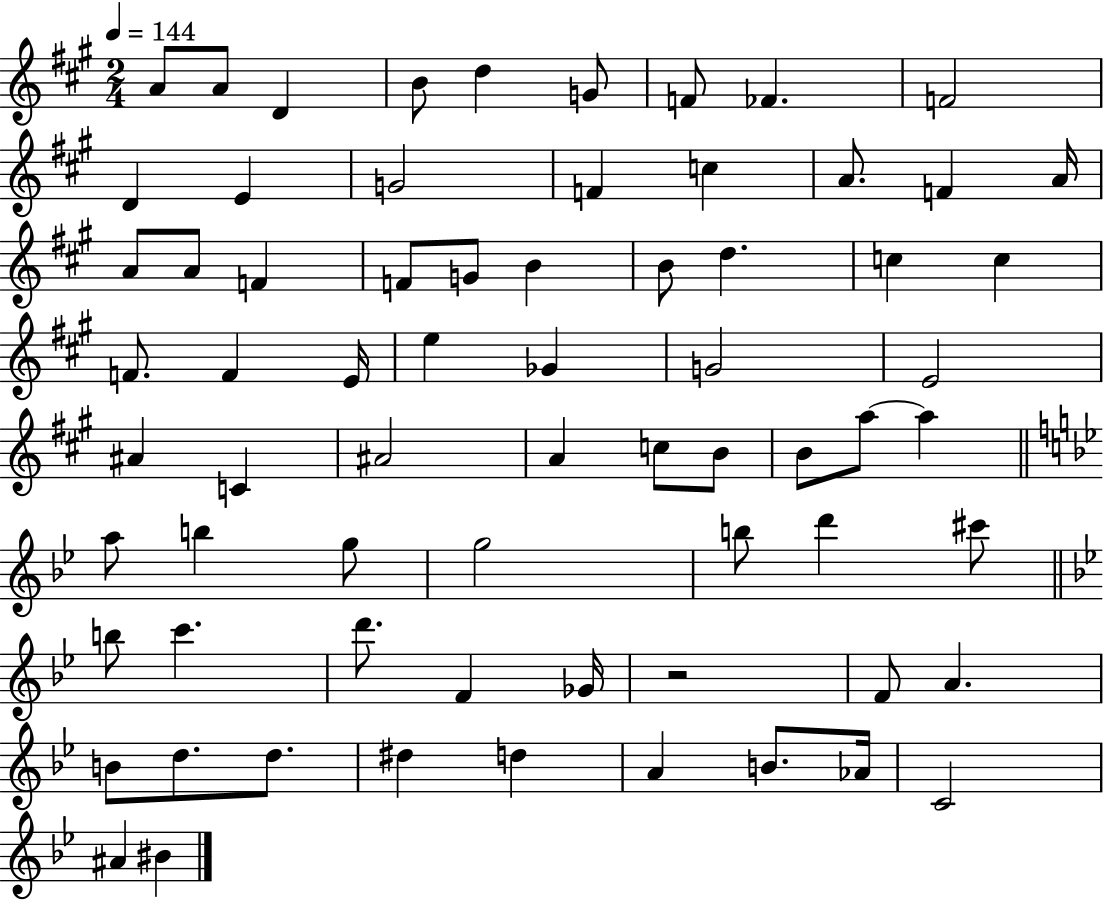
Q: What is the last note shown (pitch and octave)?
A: B#4